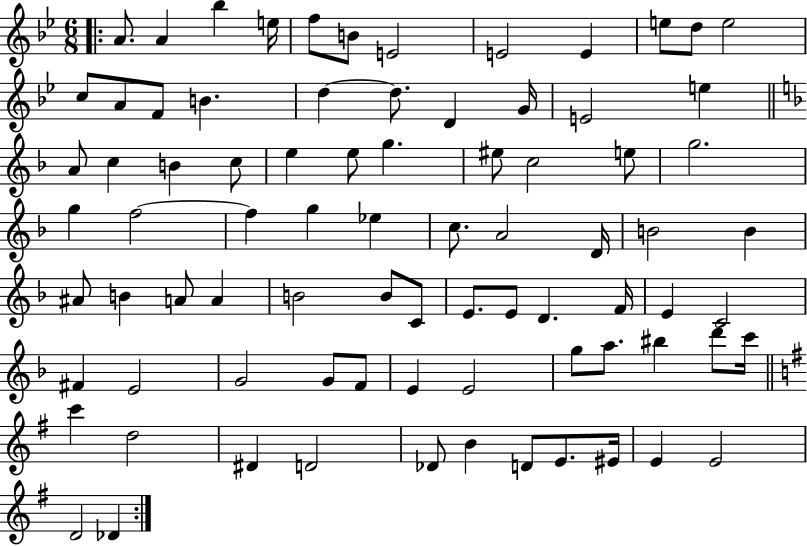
{
  \clef treble
  \numericTimeSignature
  \time 6/8
  \key bes \major
  \repeat volta 2 { \bar ".|:" a'8. a'4 bes''4 e''16 | f''8 b'8 e'2 | e'2 e'4 | e''8 d''8 e''2 | \break c''8 a'8 f'8 b'4. | d''4~ d''8. d'4 g'16 | e'2 e''4 | \bar "||" \break \key f \major a'8 c''4 b'4 c''8 | e''4 e''8 g''4. | eis''8 c''2 e''8 | g''2. | \break g''4 f''2~ | f''4 g''4 ees''4 | c''8. a'2 d'16 | b'2 b'4 | \break ais'8 b'4 a'8 a'4 | b'2 b'8 c'8 | e'8. e'8 d'4. f'16 | e'4 c'2 | \break fis'4 e'2 | g'2 g'8 f'8 | e'4 e'2 | g''8 a''8. bis''4 d'''8 c'''16 | \break \bar "||" \break \key g \major c'''4 d''2 | dis'4 d'2 | des'8 b'4 d'8 e'8. eis'16 | e'4 e'2 | \break d'2 des'4 | }
}